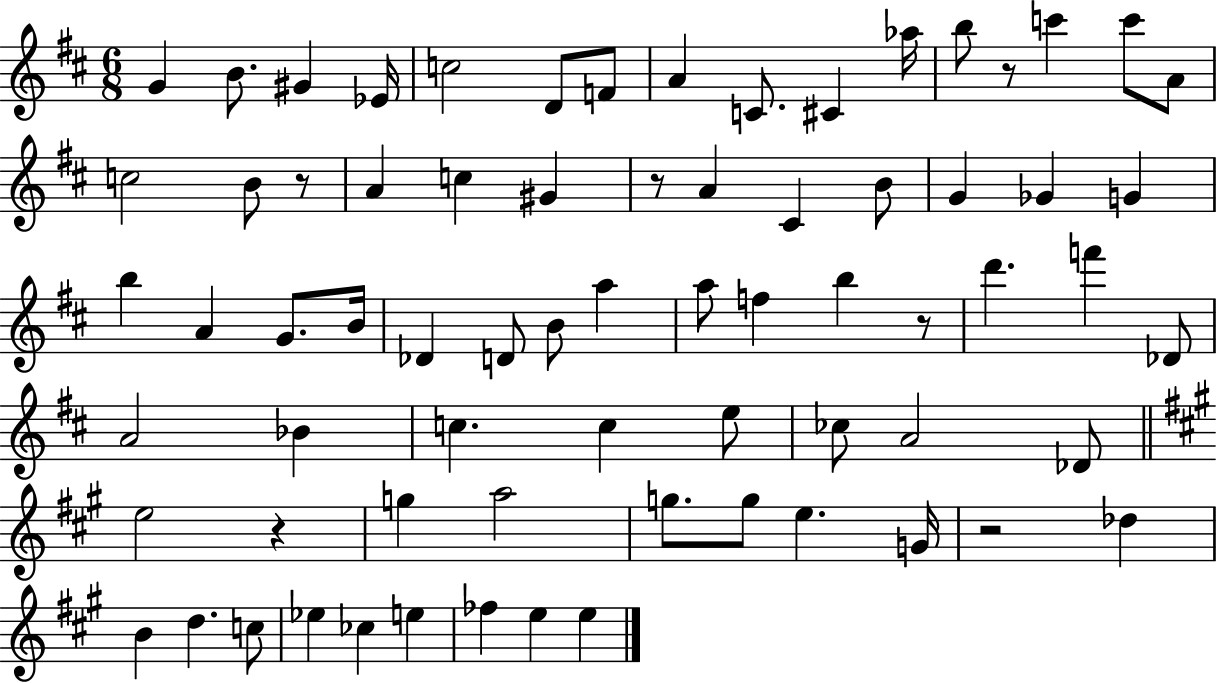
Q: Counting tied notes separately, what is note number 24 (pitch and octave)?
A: G4